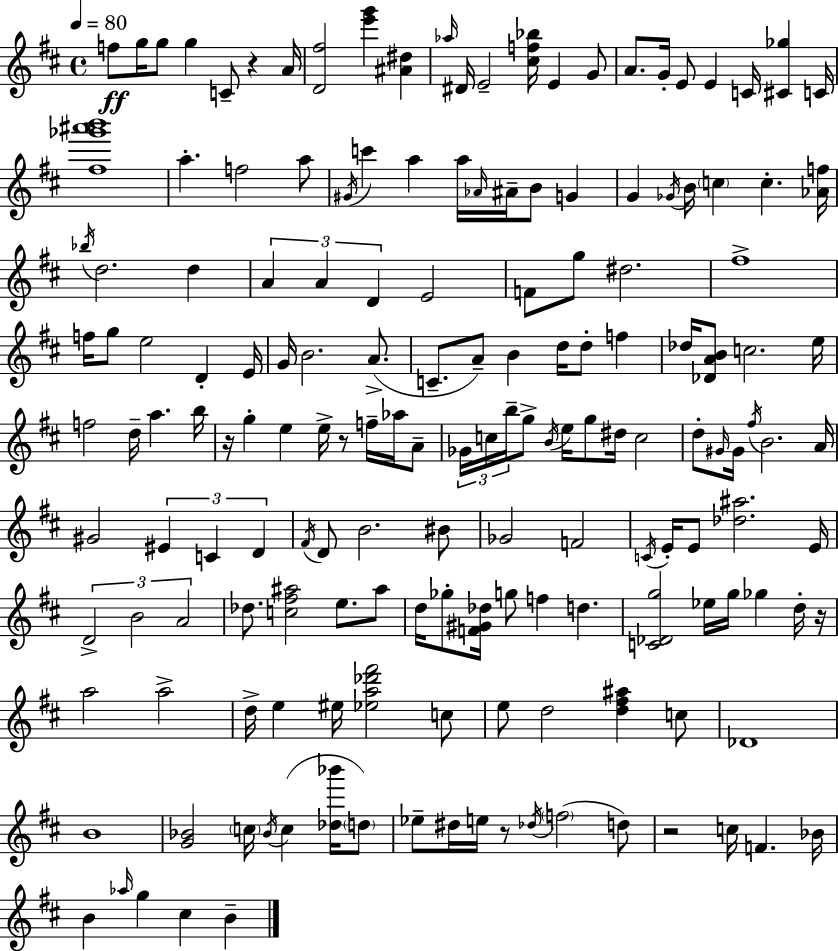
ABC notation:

X:1
T:
M:C
L:1/8
Q:1/4=80
K:D
!ff!=f g/2 g g2 !tenuto!=C z2 A/2 | [Df]4 [e'g']2 [^A^d]2 | {_a/2} ^D/2 !tenuto!E4 [c=f_b]/2 E2 G | A3/2 .G/2 E E2 =C/2 [^C_g]2 =C/2 |
[f_g'^a'b']8 | .a3 =f4 a | {/^G/2} =c'2 a2 a/2 {_A/2} !tenuto!^A/2 B =G2 | G2 {/_G/2} B/2 =c2 .=c3 [_A=f]/2 |
{/_b/2} d6 d2 | (3A2 A2 D2 E4 | =F g ^d6 | !accent!f8 |
=f/2 g e4 .D2 E/2 | G/2 B6 (!accent!A3/2 | !tenuto!=C3/2 !tenuto!A) B2 d/2 .d =f2 | _d/2 [_DAB] =c6 e/2 |
=f4 !tenuto!d/2 a3 b/2 | z/2 .g2 e2 !accent!e/2 z !tenuto!=f/2 _a/2 !tenuto!=A | (3_G/2 =c/2 !tenuto!b/2 !accent!=g {/B/2} e/2 =g ^d/2 =c4 | .d {^G/2} ^G/2 {/f/2} B6 A/2 |
^G4 (3^E2 =C2 D2 | {/F/2} D B6 ^B | _G4 =F4 | {/=C/2} .E/2 E [_d^a]6 E/2 |
(3!accent!D4 B4 A4 | _d3/2 [=cf^a]4 e3/2 ^a | d/2 ._g [=F^G_d]/2 =g =f2 =d3 | [=C_Dg]4 _e/2 g/2 _g2 .=d/2 z/2 |
a4 !accent!a4 | !accent!d/2 e2 ^e/2 [_ea_d'f']4 =c | e d4 [df^a]2 =c | _D8 |
B8 | [G_B]4 =c/2 {/_B/2} (=c2 [_d_b']/2 =d) | !tenuto!_e ^d/2 =e/2 z {/_d/2} (=f4 =d) | z4 =c/2 =F3 _B/2 |
B2 {_a/2} g2 c2 !tenuto!B2 |]